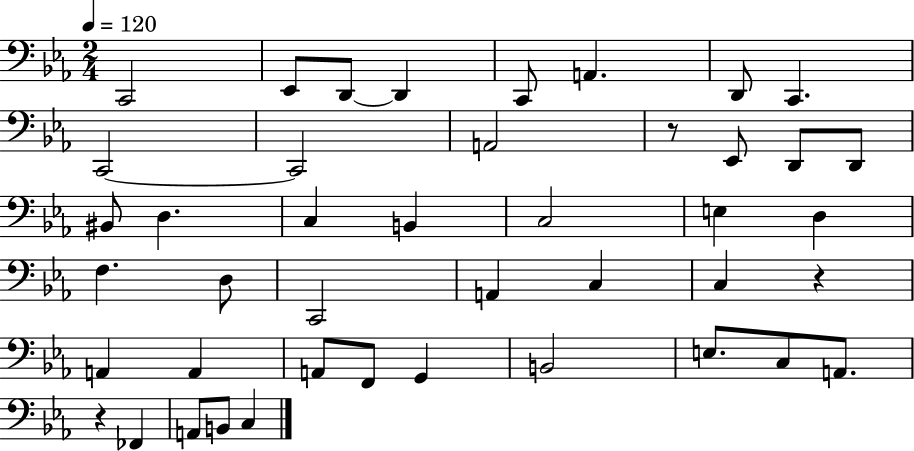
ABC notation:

X:1
T:
M:2/4
L:1/8
Q:1/4=120
K:Eb clef=bass
C,,4 | E,, D,,- D,,2 | C,, =A,,3 | D,, C,,3 |
C,,4- | C,,4 | =A,,4 | z E,, D,, D,, |
^B,, D,3 | C,2 =B,,2 | C,4 | =E,2 D,2 |
F,3 D, | C,,4 | =A,,2 C,2 | C,2 z2 |
=A,,2 =A,,2 | =A,, F,, G,,2 | =B,,4 | =E,3/2 C, =A,,3/2 |
z2 _F,,2 | =A,, =B,, C,2 |]